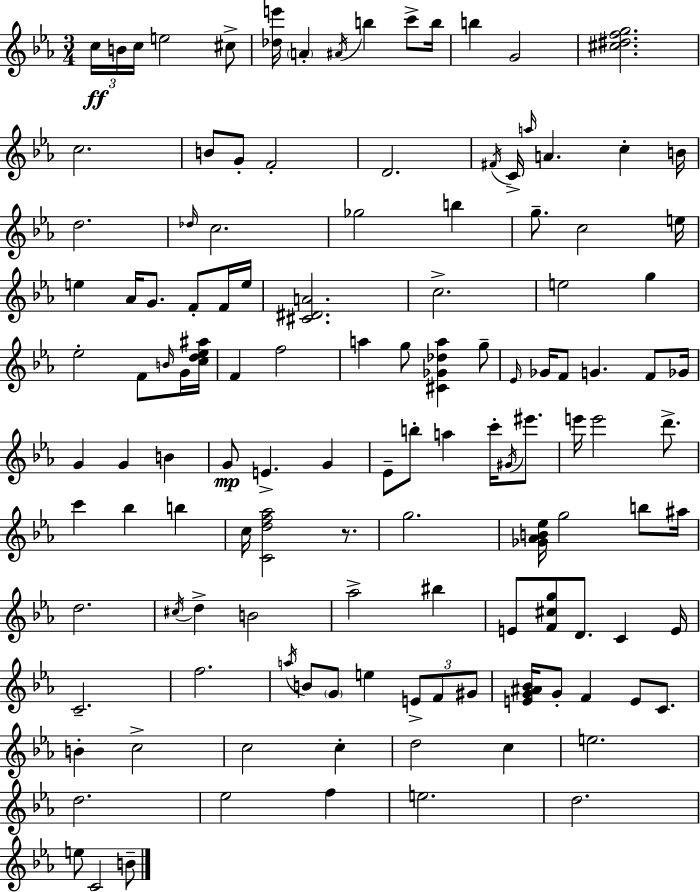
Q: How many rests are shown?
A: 1